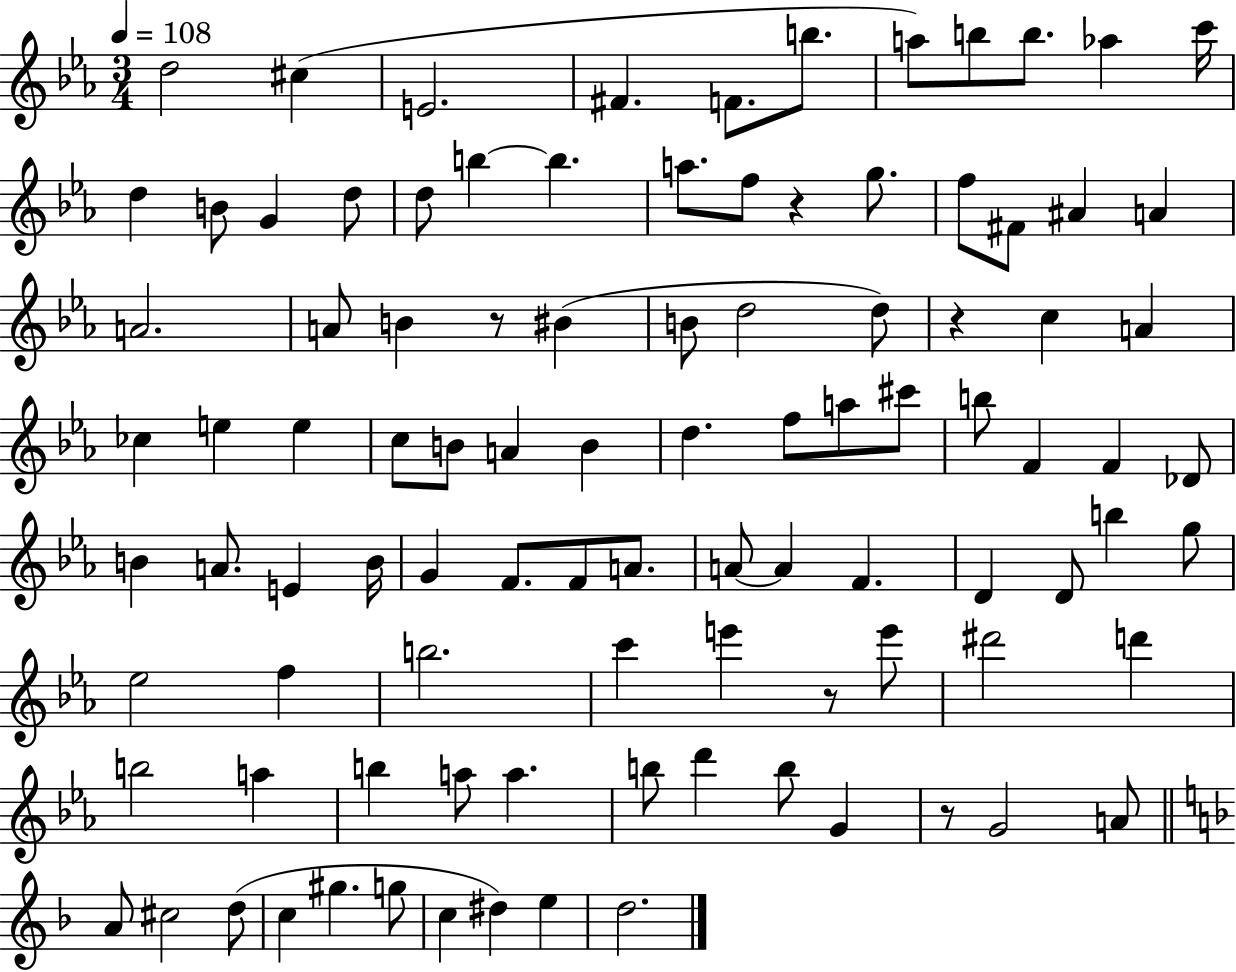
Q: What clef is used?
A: treble